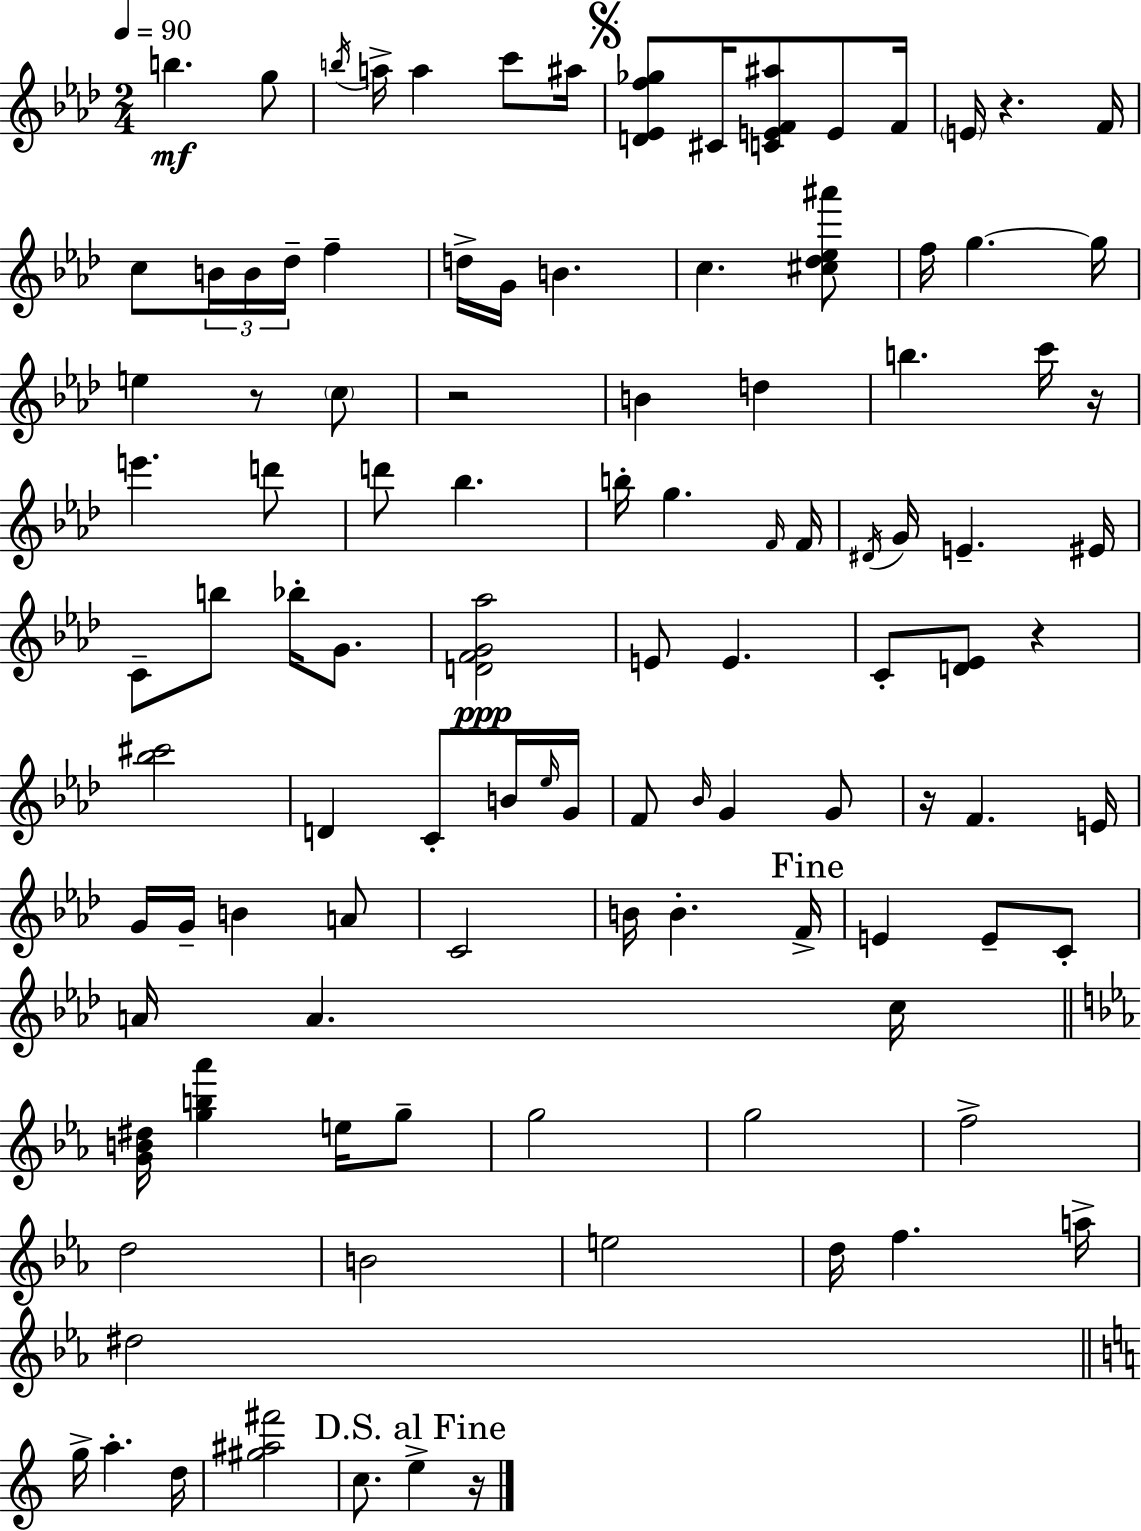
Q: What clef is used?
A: treble